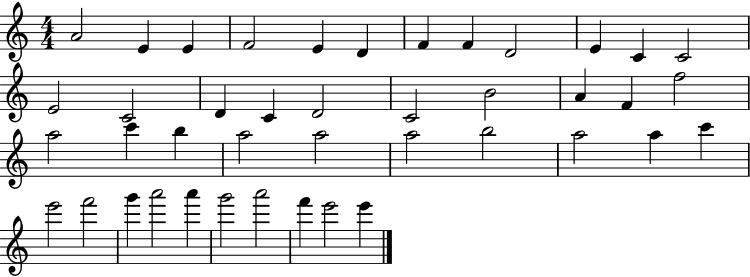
{
  \clef treble
  \numericTimeSignature
  \time 4/4
  \key c \major
  a'2 e'4 e'4 | f'2 e'4 d'4 | f'4 f'4 d'2 | e'4 c'4 c'2 | \break e'2 c'2 | d'4 c'4 d'2 | c'2 b'2 | a'4 f'4 f''2 | \break a''2 c'''4 b''4 | a''2 a''2 | a''2 b''2 | a''2 a''4 c'''4 | \break e'''2 f'''2 | g'''4 a'''2 a'''4 | g'''2 a'''2 | f'''4 e'''2 e'''4 | \break \bar "|."
}